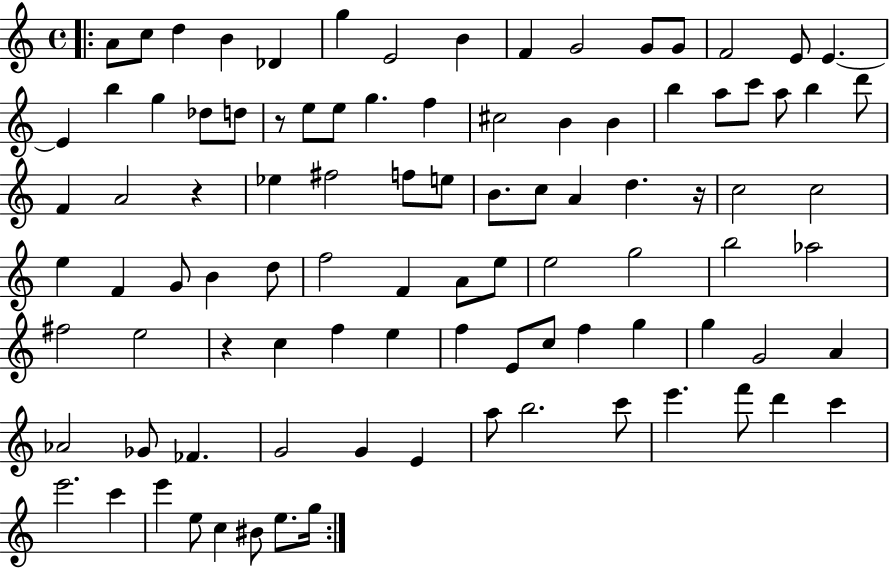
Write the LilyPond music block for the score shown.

{
  \clef treble
  \time 4/4
  \defaultTimeSignature
  \key c \major
  \repeat volta 2 { \bar ".|:" a'8 c''8 d''4 b'4 des'4 | g''4 e'2 b'4 | f'4 g'2 g'8 g'8 | f'2 e'8 e'4.~ | \break e'4 b''4 g''4 des''8 d''8 | r8 e''8 e''8 g''4. f''4 | cis''2 b'4 b'4 | b''4 a''8 c'''8 a''8 b''4 d'''8 | \break f'4 a'2 r4 | ees''4 fis''2 f''8 e''8 | b'8. c''8 a'4 d''4. r16 | c''2 c''2 | \break e''4 f'4 g'8 b'4 d''8 | f''2 f'4 a'8 e''8 | e''2 g''2 | b''2 aes''2 | \break fis''2 e''2 | r4 c''4 f''4 e''4 | f''4 e'8 c''8 f''4 g''4 | g''4 g'2 a'4 | \break aes'2 ges'8 fes'4. | g'2 g'4 e'4 | a''8 b''2. c'''8 | e'''4. f'''8 d'''4 c'''4 | \break e'''2. c'''4 | e'''4 e''8 c''4 bis'8 e''8. g''16 | }
}